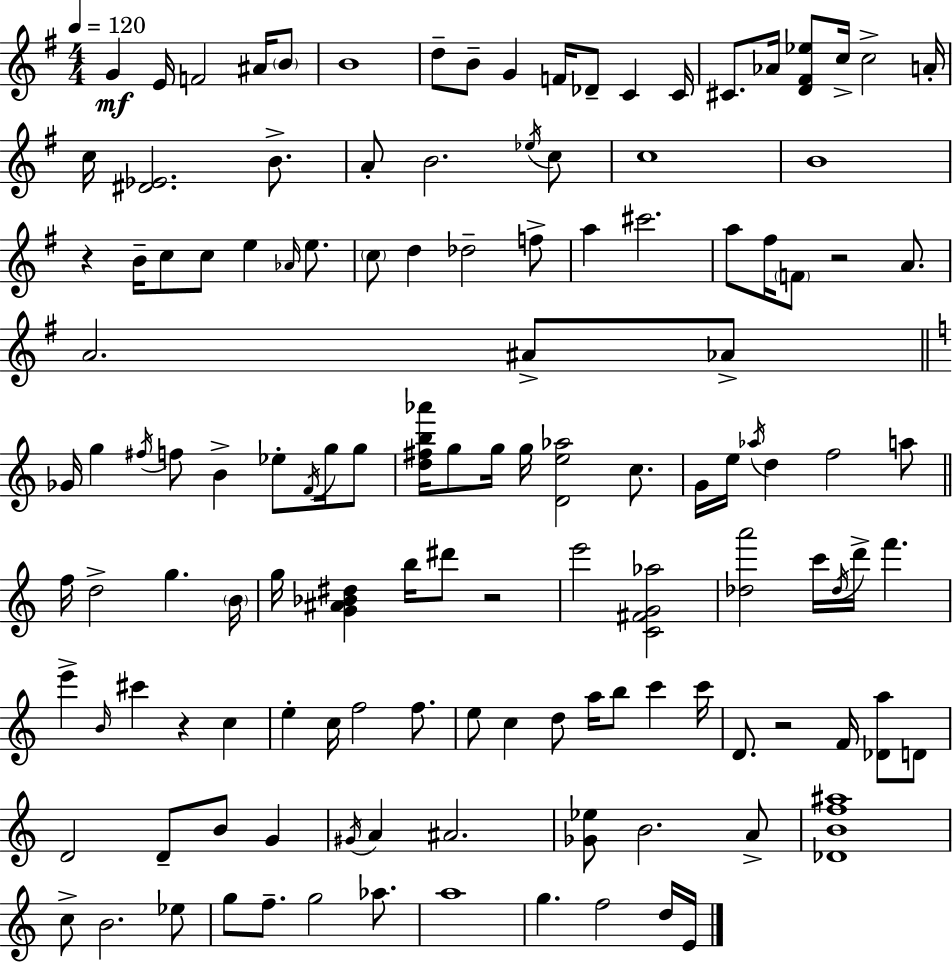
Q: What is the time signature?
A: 4/4